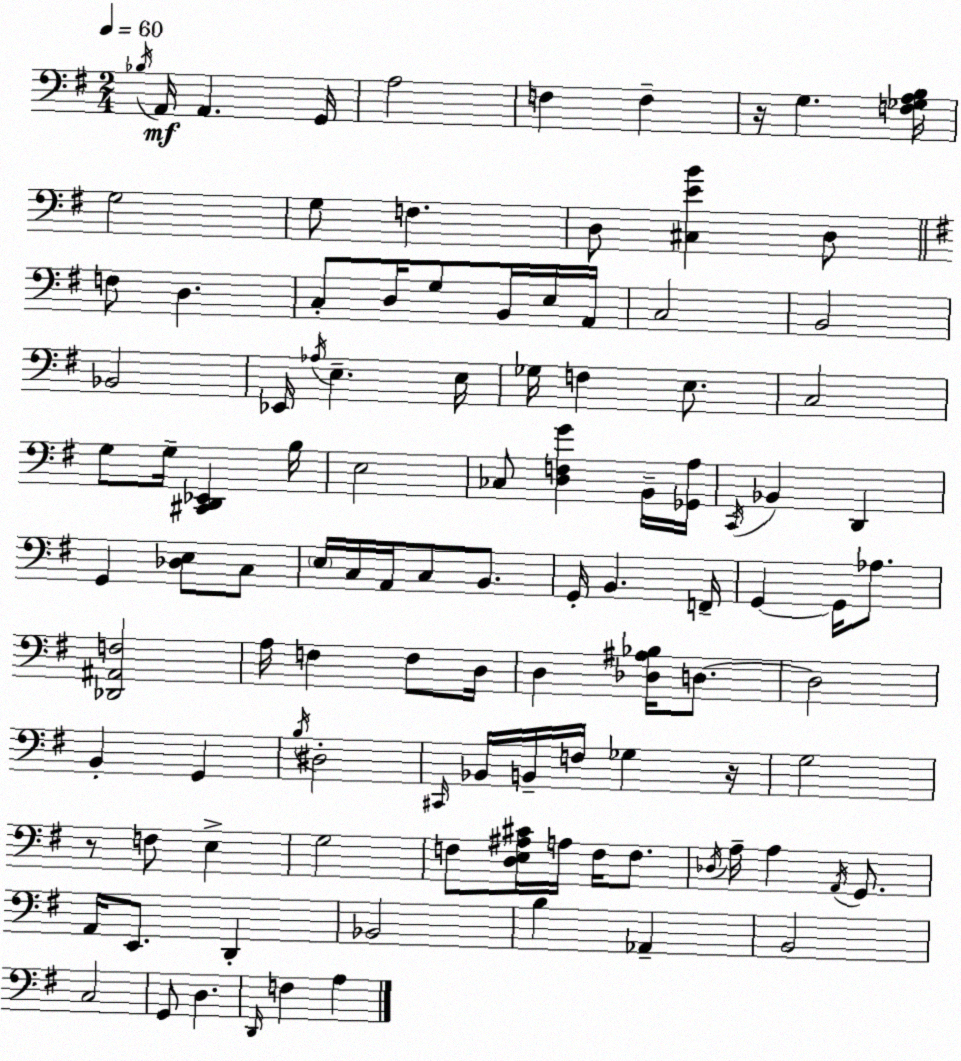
X:1
T:
M:2/4
L:1/8
Q:1/4=60
K:G clef=bass
{/_B,/2} !mf!A,,/2 A,,3 G,,/2 | A,4 | =F,2 !tenuto!=F,2 | z/2 G,3 [=F,_G,A,B,]/2 |
G,4 | G, =F,3 | D, [^C,EB]2 D, ||
K:Em clef=bass
=F, D,3 | .C, D,/2 G, B,,/2 E,/2 A,,/2 | C,4 | B,,4 |
_B,,4 | _E,,/2 {/_A,/2} !tenuto!=E,3 =E,/2 | _G,/2 =F,2 E,3/2 | C,4 |
G, !tenuto!G,/2 [^C,,D,,_E,,]2 B,/2 | E,4 | _C, [D,=F,G]2 !tenuto!B,,/2 [_G,,A,]/2 | {/C,,/2} _B,,2 D,,2 |
G,,2 [_D,E,] C, | E,/2 C,/2 A,,/2 C, B,,3/2 | .G,,/2 B,,3 !tenuto!=F,,/2 | G,,2- G,,/2 _A,3/2 |
[_D,,^A,,=F,]4 | A,/2 =F,2 =F, D,/2 | D,2 [_D,^A,_B,]/2 =D,3/2- | D,4 |
.B,,2 G,,2 | {/B,/2} .^D,4 | {^C,,/2} _B,,/2 !tenuto!=B,,/2 =F,/2 _G,2 z/2 | G,4 |
z =F, !accent!E,2 | G,4 | =F, [D,E,^A,^C]/2 =A,/2 =F,/2 =F,3/2 | {/_D,/2} !tenuto!A,/2 A,2 {/A,,/2} G,,3/2 |
A,,/2 E,,3/2 .D,,2 | _B,,4 | B,2 !tenuto!_A,,2 | B,,4 |
C,4 | G,, D,3 | {D,,/2} =F,2 A,2 |]